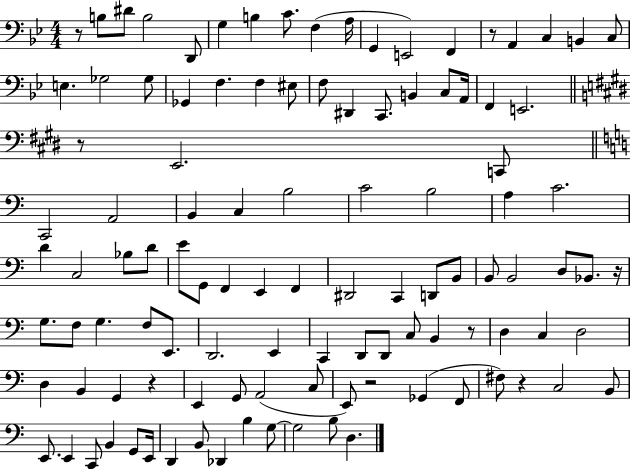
X:1
T:
M:4/4
L:1/8
K:Bb clef=bass
z =B, ^D =B,4 =D,, | G,2 =B,2 C3/2 (F,2 A,/2 | G,,2 =E,,4) F,,2 | z A,,2 C,2 =B,,2 C, |
=E,3 _G,4 _G, | _G,,2 F,3 F,2 ^E, | F, ^D,,2 C,,3/2 =B,,2 C, A,,/2 | F,,2 =E,,6 ||
K:E clef=bass
z E,,6 =C,, ||
K:Am clef=bass
C,,4 A,,4 | B,,2 C,2 B,4 | C4 B,4 | A,2 C6 |
D2 C,4 _B, D | E G,, F,,2 E,,2 F,,2 | ^D,,4 C,,2 =D,, B,, | B,, B,,4 D, _B,,3/2 z/2 |
G,3/2 F, G,3 F, E,,3/2 | D,,6 E,,2 | C,,2 D,, D,, C, B,,2 z | D,2 C,2 D,4 |
D,2 B,,2 G,,2 z2 | E,,2 G,, (A,,4 C, | E,,) z4 (_G,,2 F,, | ^F,) z2 C,4 B,, |
E,,3/2 E,,2 C,, B,,2 G,, E,,/2 | D,,2 B,, _D,,2 B,2 G,- | G,4 B, D,3 |]